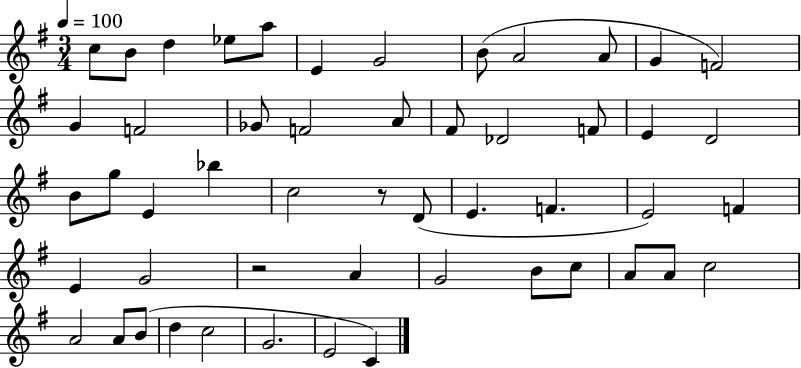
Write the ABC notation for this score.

X:1
T:
M:3/4
L:1/8
Q:1/4=100
K:G
c B d2 _e a | E2 G4 | (B A4 A | G2 =F4) |
G2 =F4 | _G =F4 A | F _D4 =F | E2 D4 |
B g E2 _b2 | c4 z (D | E3 =F3 | E4) =F2 |
E2 G4 | z4 A2 | G4 B c | A A c4 |
A4 A (B | d2 c4 | G6 | E4 C2) |]